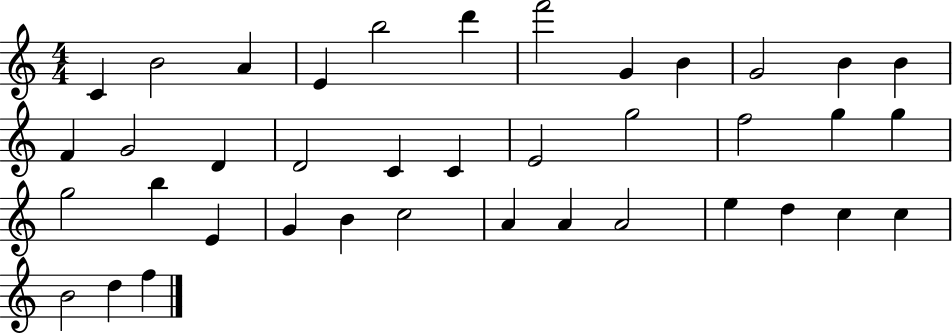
C4/q B4/h A4/q E4/q B5/h D6/q F6/h G4/q B4/q G4/h B4/q B4/q F4/q G4/h D4/q D4/h C4/q C4/q E4/h G5/h F5/h G5/q G5/q G5/h B5/q E4/q G4/q B4/q C5/h A4/q A4/q A4/h E5/q D5/q C5/q C5/q B4/h D5/q F5/q